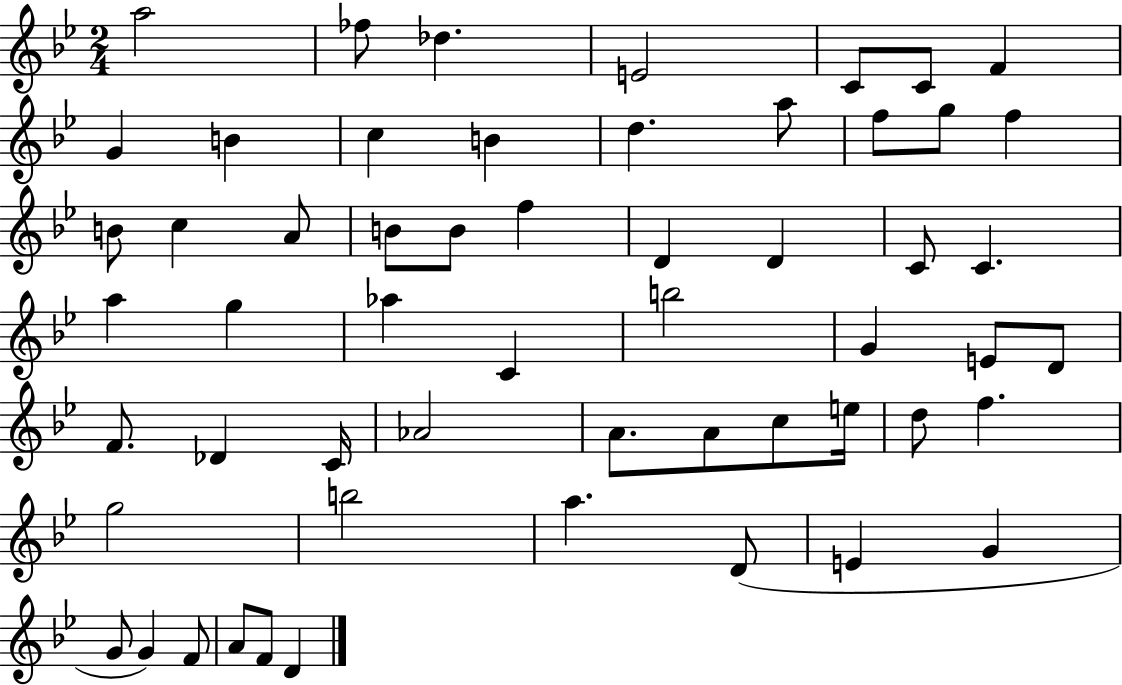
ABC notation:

X:1
T:
M:2/4
L:1/8
K:Bb
a4 | _f _d3 | =E4 | C C F2 |
G2 =B2 | c2 =B2 | d3 a | f g f2 |
=B c2 A | =B =B f2 | D2 D2 | C C3 |
a2 g2 | _a2 C2 | =b4 | G2 =E D |
F3/2 _D2 C/2 | _A4 | A3/2 A c =e/2 | d f3 |
g4 | =b4 | a3 (D | =E2 G2 |
G G2) F | A F D2 |]